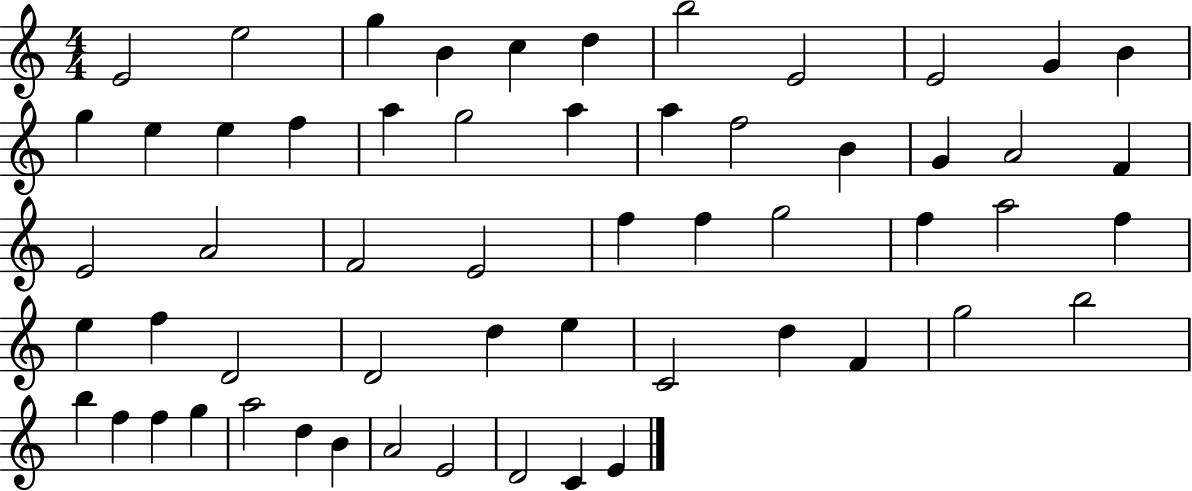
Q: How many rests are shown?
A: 0